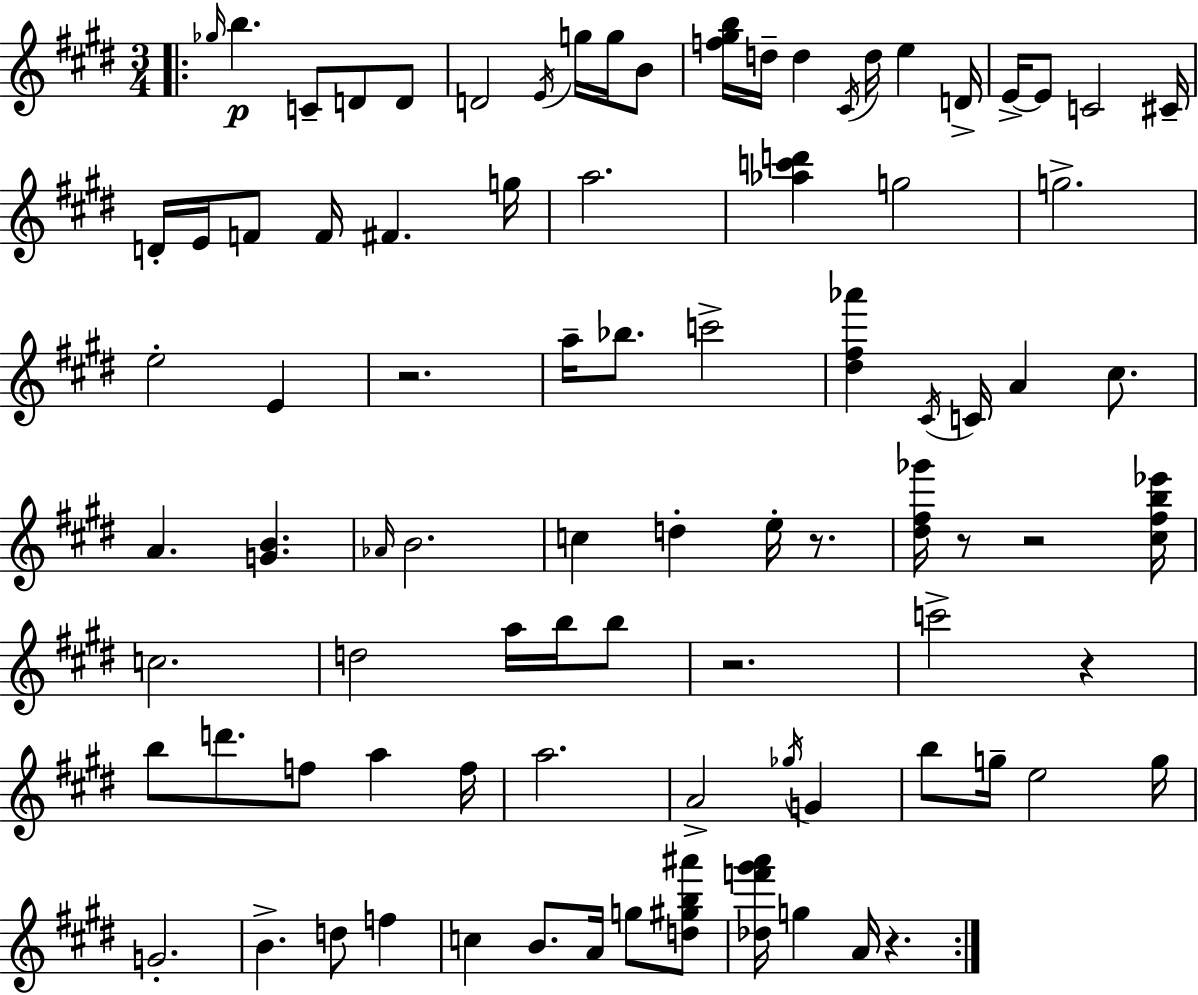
{Gb5/s} B5/q. C4/e D4/e D4/e D4/h {E4/s} G5/s G5/s B4/e [F5,G#5,B5]/s D5/s D5/q {C#4/s} D5/s E5/q D4/s E4/s E4/e C4/h C#4/s D4/s E4/s F4/e F4/s F#4/q. G5/s A5/h. [Ab5,C6,D6]/q G5/h G5/h. E5/h E4/q R/h. A5/s Bb5/e. C6/h [D#5,F#5,Ab6]/q {C#4/s} C4/s A4/q C#5/e. A4/q. [G4,B4]/q. {Ab4/s} B4/h. C5/q D5/q E5/s R/e. [D#5,F#5,Gb6]/s R/e R/h [C#5,F#5,B5,Eb6]/s C5/h. D5/h A5/s B5/s B5/e R/h. C6/h R/q B5/e D6/e. F5/e A5/q F5/s A5/h. A4/h {Gb5/s} G4/q B5/e G5/s E5/h G5/s G4/h. B4/q. D5/e F5/q C5/q B4/e. A4/s G5/e [D5,G#5,B5,A#6]/e [Db5,F6,G#6,A6]/s G5/q A4/s R/q.